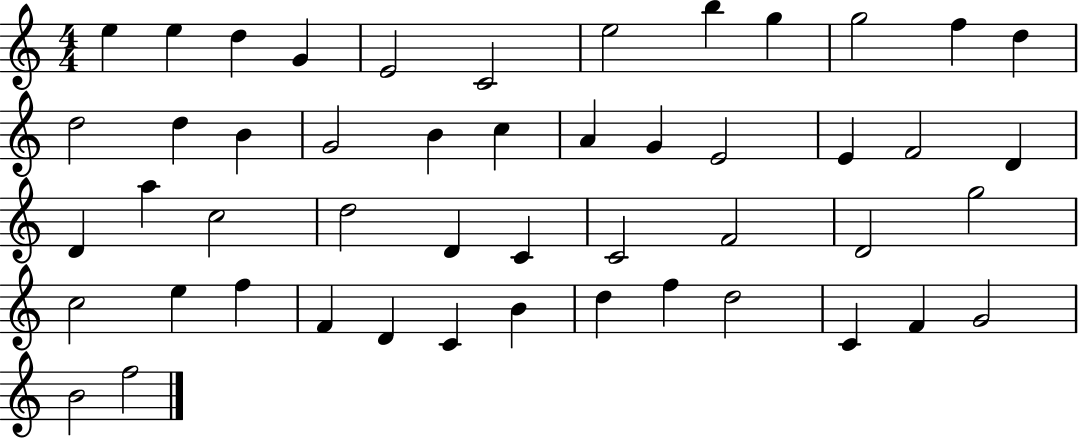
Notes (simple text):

E5/q E5/q D5/q G4/q E4/h C4/h E5/h B5/q G5/q G5/h F5/q D5/q D5/h D5/q B4/q G4/h B4/q C5/q A4/q G4/q E4/h E4/q F4/h D4/q D4/q A5/q C5/h D5/h D4/q C4/q C4/h F4/h D4/h G5/h C5/h E5/q F5/q F4/q D4/q C4/q B4/q D5/q F5/q D5/h C4/q F4/q G4/h B4/h F5/h